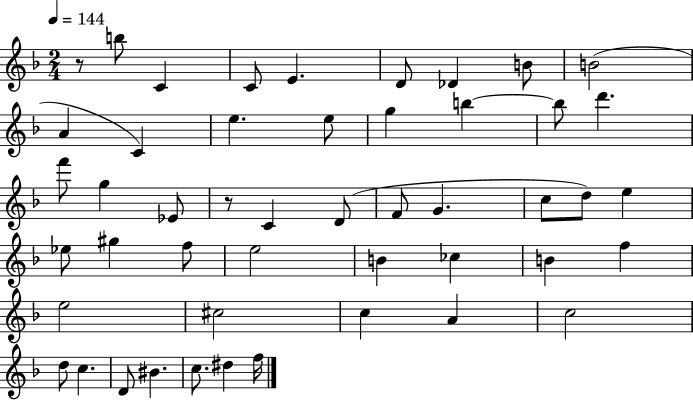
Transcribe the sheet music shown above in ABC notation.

X:1
T:
M:2/4
L:1/8
Q:1/4=144
K:F
z =b C2 | C E3 | D _D2 =B | (=B4 |
A2 C2) | e3 e | g2 =b2- | =b d'3 |
f' g2 _E | z C2 (D | F G3 | c d) e2 |
_e ^g2 f | e4 | =B2 _c2 | =B2 f2 |
e4 | ^c4 | c2 A2 | c4 |
d c3 | D ^B3 | c3/2 ^d2 f/2 |]